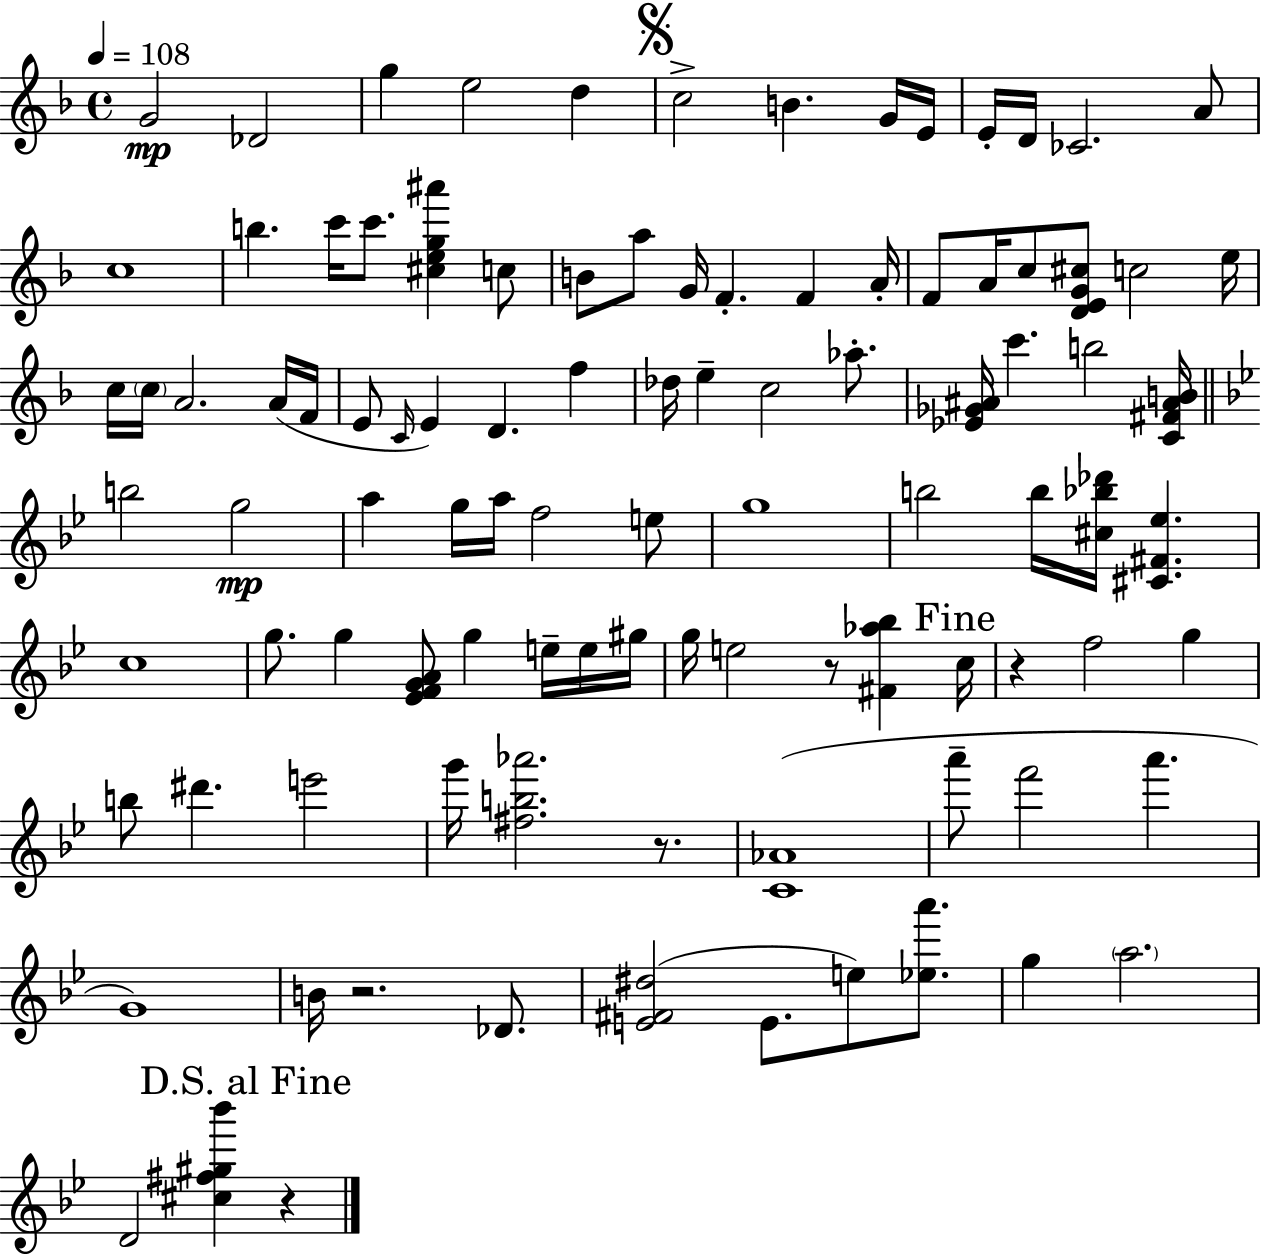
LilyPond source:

{
  \clef treble
  \time 4/4
  \defaultTimeSignature
  \key f \major
  \tempo 4 = 108
  g'2\mp des'2 | g''4 e''2 d''4 | \mark \markup { \musicglyph "scripts.segno" } c''2-> b'4. g'16 e'16 | e'16-. d'16 ces'2. a'8 | \break c''1 | b''4. c'''16 c'''8. <cis'' e'' g'' ais'''>4 c''8 | b'8 a''8 g'16 f'4.-. f'4 a'16-. | f'8 a'16 c''8 <d' e' g' cis''>8 c''2 e''16 | \break c''16 \parenthesize c''16 a'2. a'16( f'16 | e'8 \grace { c'16 }) e'4 d'4. f''4 | des''16 e''4-- c''2 aes''8.-. | <ees' ges' ais'>16 c'''4. b''2 <c' fis' ais' b'>16 | \break \bar "||" \break \key bes \major b''2 g''2\mp | a''4 g''16 a''16 f''2 e''8 | g''1 | b''2 b''16 <cis'' bes'' des'''>16 <cis' fis' ees''>4. | \break c''1 | g''8. g''4 <ees' f' g' a'>8 g''4 e''16-- e''16 gis''16 | g''16 e''2 r8 <fis' aes'' bes''>4 c''16 | \once \override Score.RehearsalMark.break-visibility = #begin-of-line-invisible \once \override Score.RehearsalMark.self-alignment-X = #RIGHT \mark "Fine" r4 f''2 g''4 | \break b''8 dis'''4. e'''2 | g'''16 <fis'' b'' aes'''>2. r8. | <c' aes'>1( | a'''8-- f'''2 a'''4. | \break g'1) | b'16 r2. des'8. | <e' fis' dis''>2( e'8. e''8) <ees'' a'''>8. | g''4 \parenthesize a''2. | \break d'2 <cis'' fis'' gis'' bes'''>4 r4 | \once \override Score.RehearsalMark.break-visibility = #begin-of-line-invisible \once \override Score.RehearsalMark.self-alignment-X = #RIGHT \mark "D.S. al Fine" \bar "|."
}